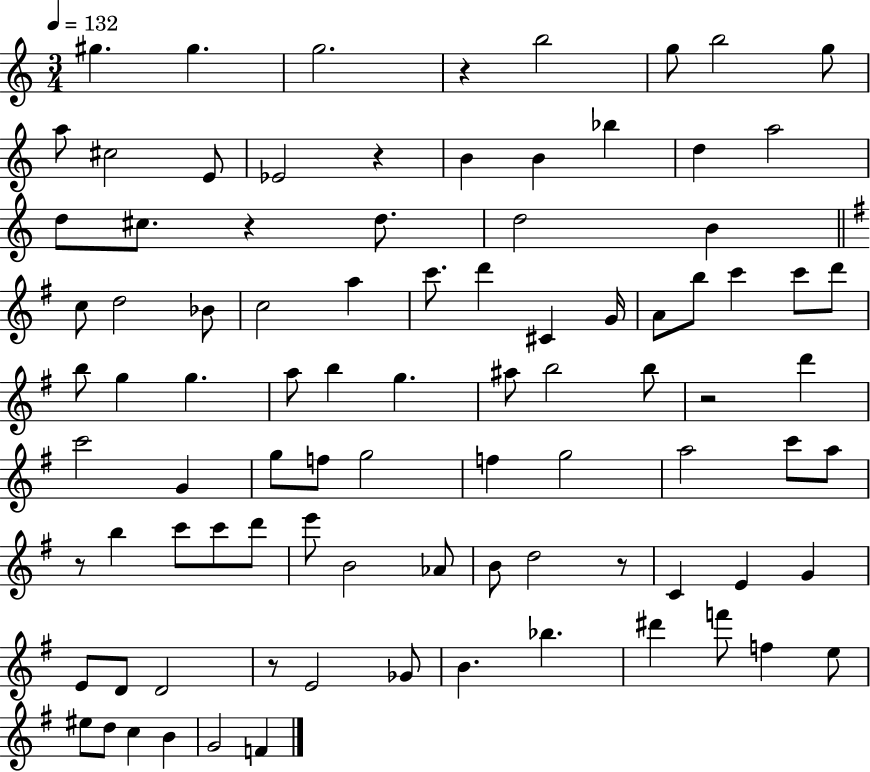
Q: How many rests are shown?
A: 7